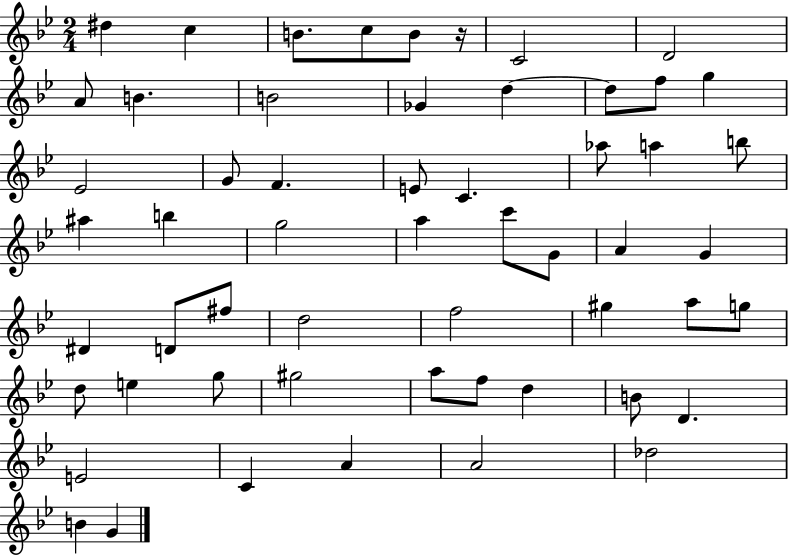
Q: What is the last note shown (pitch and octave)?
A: G4